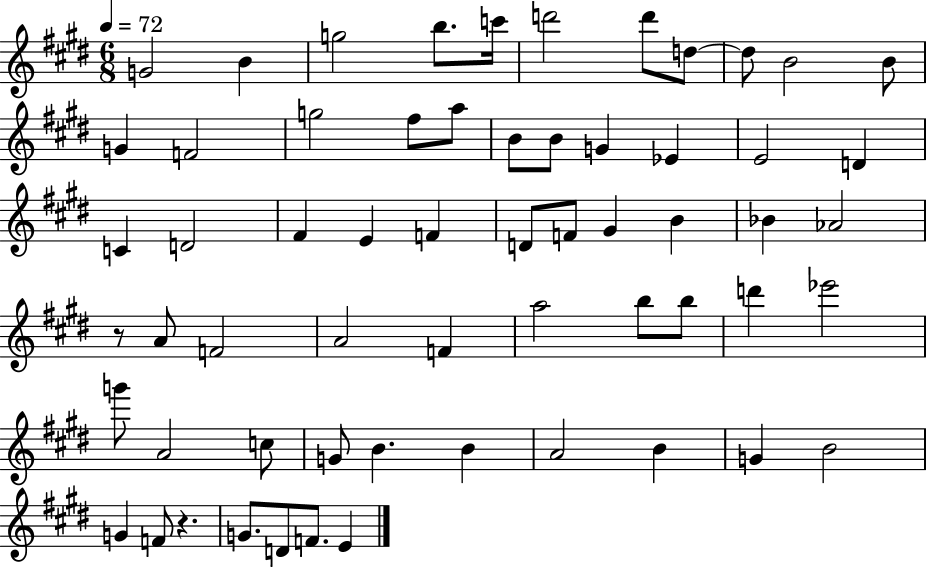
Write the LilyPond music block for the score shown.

{
  \clef treble
  \numericTimeSignature
  \time 6/8
  \key e \major
  \tempo 4 = 72
  g'2 b'4 | g''2 b''8. c'''16 | d'''2 d'''8 d''8~ | d''8 b'2 b'8 | \break g'4 f'2 | g''2 fis''8 a''8 | b'8 b'8 g'4 ees'4 | e'2 d'4 | \break c'4 d'2 | fis'4 e'4 f'4 | d'8 f'8 gis'4 b'4 | bes'4 aes'2 | \break r8 a'8 f'2 | a'2 f'4 | a''2 b''8 b''8 | d'''4 ees'''2 | \break g'''8 a'2 c''8 | g'8 b'4. b'4 | a'2 b'4 | g'4 b'2 | \break g'4 f'8 r4. | g'8. d'8 f'8. e'4 | \bar "|."
}